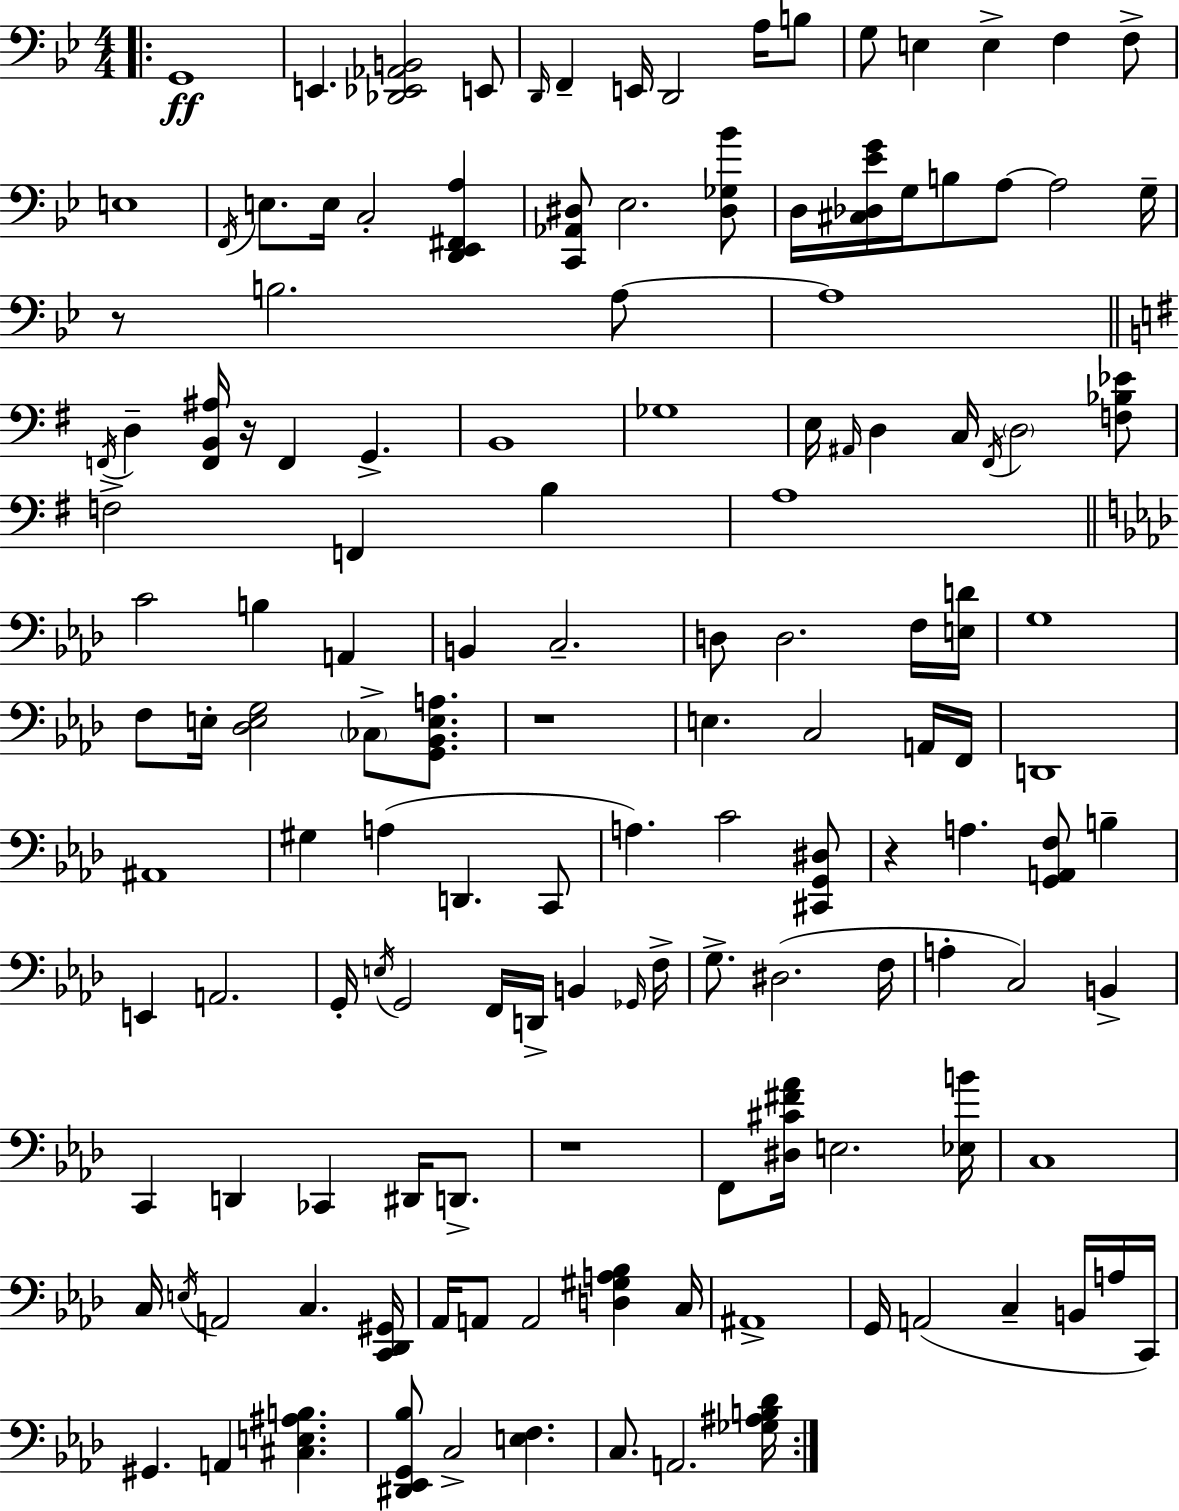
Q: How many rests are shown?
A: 5